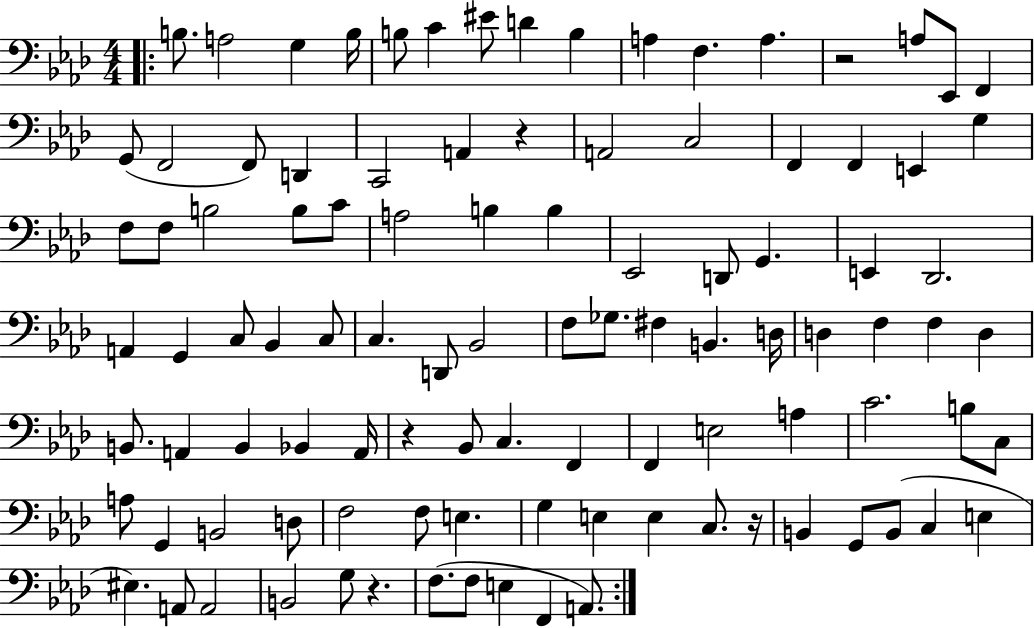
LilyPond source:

{
  \clef bass
  \numericTimeSignature
  \time 4/4
  \key aes \major
  \repeat volta 2 { \bar ".|:" b8. a2 g4 b16 | b8 c'4 eis'8 d'4 b4 | a4 f4. a4. | r2 a8 ees,8 f,4 | \break g,8( f,2 f,8) d,4 | c,2 a,4 r4 | a,2 c2 | f,4 f,4 e,4 g4 | \break f8 f8 b2 b8 c'8 | a2 b4 b4 | ees,2 d,8 g,4. | e,4 des,2. | \break a,4 g,4 c8 bes,4 c8 | c4. d,8 bes,2 | f8 ges8. fis4 b,4. d16 | d4 f4 f4 d4 | \break b,8. a,4 b,4 bes,4 a,16 | r4 bes,8 c4. f,4 | f,4 e2 a4 | c'2. b8 c8 | \break a8 g,4 b,2 d8 | f2 f8 e4. | g4 e4 e4 c8. r16 | b,4 g,8 b,8( c4 e4 | \break eis4.) a,8 a,2 | b,2 g8 r4. | f8.( f8 e4 f,4 a,8.) | }
}